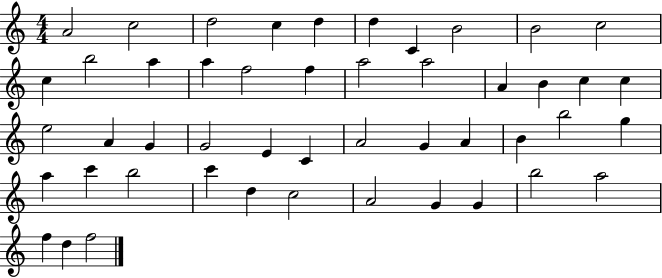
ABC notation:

X:1
T:
M:4/4
L:1/8
K:C
A4 c4 | d4 c2 d2 | d2 C2 B4 | B4 c4 |
c2 b4 a2 | a2 f4 f2 | a4 a4 | A2 B2 c2 c2 |
e4 A2 G2 | G4 E2 C2 | A4 G2 A2 | B2 b4 g2 |
a2 c'2 b4 | c'2 d2 c4 | A4 G2 G2 | b4 a4 |
f2 d2 f4 |]